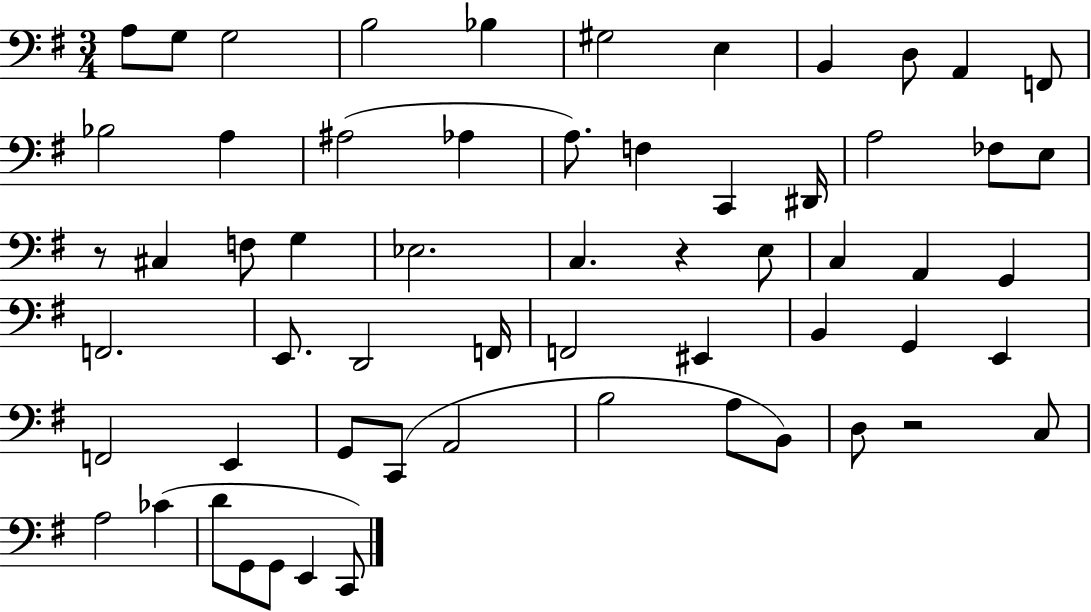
X:1
T:
M:3/4
L:1/8
K:G clef=bass
A, G, G,4 | B,4 _B,2 | ^G,4 E,2 | B,,2 D, A,,2 =F,, |
_B,4 A,2 | (^A,4 _A,2 | A,3/2) =F,2 C,,2 ^D,,/2 | A,4 _F, E, |
z ^C,2 =F, G,2 | _E,6 | C,3 z2 E, | C,2 A,,2 G,,2 |
=F,,6 | E,,3/2 D,,4 =F,,/2 | =F,,4 ^E,,2 | B,,2 G,,2 E,,2 |
=F,,4 E,,2 | G,, (C,, A,,4 | B,4 A, B,,) | D, z4 C, |
A,4 (_C2 | D G,, G,, E,,2 C,,) |]